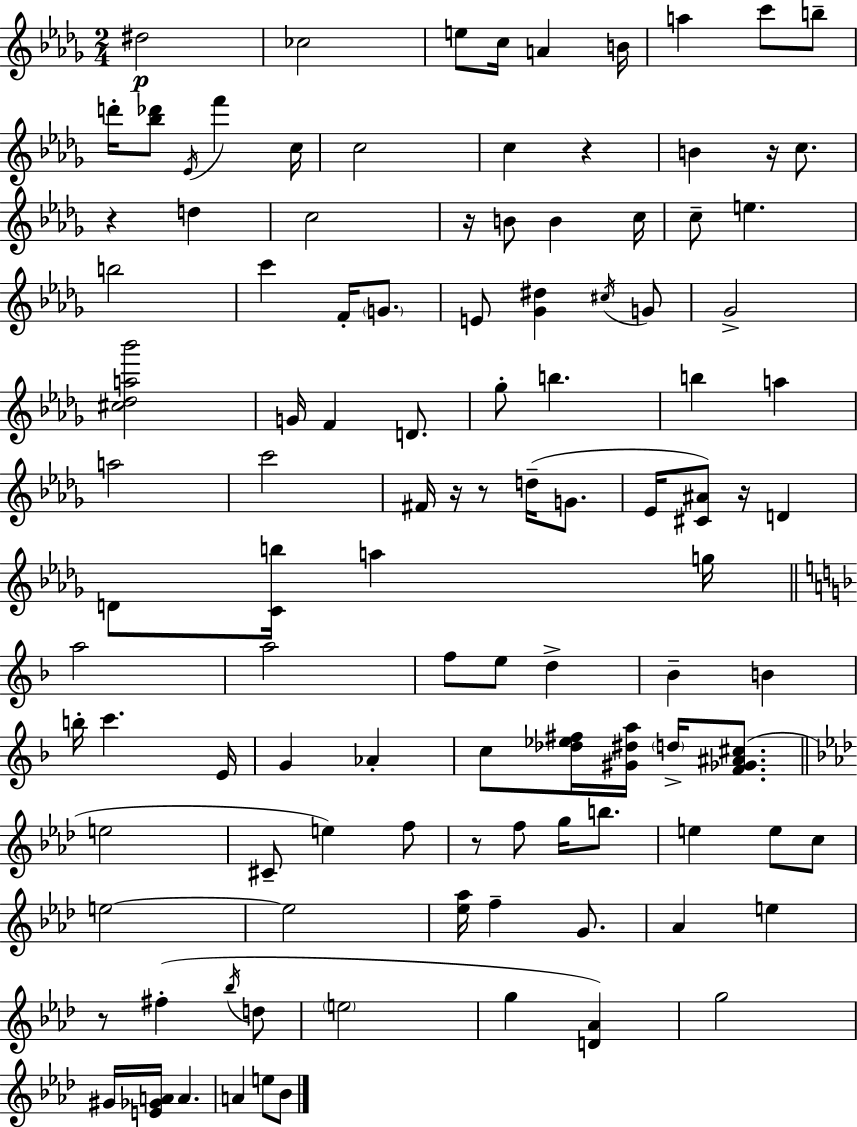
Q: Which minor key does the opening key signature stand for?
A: Bb minor